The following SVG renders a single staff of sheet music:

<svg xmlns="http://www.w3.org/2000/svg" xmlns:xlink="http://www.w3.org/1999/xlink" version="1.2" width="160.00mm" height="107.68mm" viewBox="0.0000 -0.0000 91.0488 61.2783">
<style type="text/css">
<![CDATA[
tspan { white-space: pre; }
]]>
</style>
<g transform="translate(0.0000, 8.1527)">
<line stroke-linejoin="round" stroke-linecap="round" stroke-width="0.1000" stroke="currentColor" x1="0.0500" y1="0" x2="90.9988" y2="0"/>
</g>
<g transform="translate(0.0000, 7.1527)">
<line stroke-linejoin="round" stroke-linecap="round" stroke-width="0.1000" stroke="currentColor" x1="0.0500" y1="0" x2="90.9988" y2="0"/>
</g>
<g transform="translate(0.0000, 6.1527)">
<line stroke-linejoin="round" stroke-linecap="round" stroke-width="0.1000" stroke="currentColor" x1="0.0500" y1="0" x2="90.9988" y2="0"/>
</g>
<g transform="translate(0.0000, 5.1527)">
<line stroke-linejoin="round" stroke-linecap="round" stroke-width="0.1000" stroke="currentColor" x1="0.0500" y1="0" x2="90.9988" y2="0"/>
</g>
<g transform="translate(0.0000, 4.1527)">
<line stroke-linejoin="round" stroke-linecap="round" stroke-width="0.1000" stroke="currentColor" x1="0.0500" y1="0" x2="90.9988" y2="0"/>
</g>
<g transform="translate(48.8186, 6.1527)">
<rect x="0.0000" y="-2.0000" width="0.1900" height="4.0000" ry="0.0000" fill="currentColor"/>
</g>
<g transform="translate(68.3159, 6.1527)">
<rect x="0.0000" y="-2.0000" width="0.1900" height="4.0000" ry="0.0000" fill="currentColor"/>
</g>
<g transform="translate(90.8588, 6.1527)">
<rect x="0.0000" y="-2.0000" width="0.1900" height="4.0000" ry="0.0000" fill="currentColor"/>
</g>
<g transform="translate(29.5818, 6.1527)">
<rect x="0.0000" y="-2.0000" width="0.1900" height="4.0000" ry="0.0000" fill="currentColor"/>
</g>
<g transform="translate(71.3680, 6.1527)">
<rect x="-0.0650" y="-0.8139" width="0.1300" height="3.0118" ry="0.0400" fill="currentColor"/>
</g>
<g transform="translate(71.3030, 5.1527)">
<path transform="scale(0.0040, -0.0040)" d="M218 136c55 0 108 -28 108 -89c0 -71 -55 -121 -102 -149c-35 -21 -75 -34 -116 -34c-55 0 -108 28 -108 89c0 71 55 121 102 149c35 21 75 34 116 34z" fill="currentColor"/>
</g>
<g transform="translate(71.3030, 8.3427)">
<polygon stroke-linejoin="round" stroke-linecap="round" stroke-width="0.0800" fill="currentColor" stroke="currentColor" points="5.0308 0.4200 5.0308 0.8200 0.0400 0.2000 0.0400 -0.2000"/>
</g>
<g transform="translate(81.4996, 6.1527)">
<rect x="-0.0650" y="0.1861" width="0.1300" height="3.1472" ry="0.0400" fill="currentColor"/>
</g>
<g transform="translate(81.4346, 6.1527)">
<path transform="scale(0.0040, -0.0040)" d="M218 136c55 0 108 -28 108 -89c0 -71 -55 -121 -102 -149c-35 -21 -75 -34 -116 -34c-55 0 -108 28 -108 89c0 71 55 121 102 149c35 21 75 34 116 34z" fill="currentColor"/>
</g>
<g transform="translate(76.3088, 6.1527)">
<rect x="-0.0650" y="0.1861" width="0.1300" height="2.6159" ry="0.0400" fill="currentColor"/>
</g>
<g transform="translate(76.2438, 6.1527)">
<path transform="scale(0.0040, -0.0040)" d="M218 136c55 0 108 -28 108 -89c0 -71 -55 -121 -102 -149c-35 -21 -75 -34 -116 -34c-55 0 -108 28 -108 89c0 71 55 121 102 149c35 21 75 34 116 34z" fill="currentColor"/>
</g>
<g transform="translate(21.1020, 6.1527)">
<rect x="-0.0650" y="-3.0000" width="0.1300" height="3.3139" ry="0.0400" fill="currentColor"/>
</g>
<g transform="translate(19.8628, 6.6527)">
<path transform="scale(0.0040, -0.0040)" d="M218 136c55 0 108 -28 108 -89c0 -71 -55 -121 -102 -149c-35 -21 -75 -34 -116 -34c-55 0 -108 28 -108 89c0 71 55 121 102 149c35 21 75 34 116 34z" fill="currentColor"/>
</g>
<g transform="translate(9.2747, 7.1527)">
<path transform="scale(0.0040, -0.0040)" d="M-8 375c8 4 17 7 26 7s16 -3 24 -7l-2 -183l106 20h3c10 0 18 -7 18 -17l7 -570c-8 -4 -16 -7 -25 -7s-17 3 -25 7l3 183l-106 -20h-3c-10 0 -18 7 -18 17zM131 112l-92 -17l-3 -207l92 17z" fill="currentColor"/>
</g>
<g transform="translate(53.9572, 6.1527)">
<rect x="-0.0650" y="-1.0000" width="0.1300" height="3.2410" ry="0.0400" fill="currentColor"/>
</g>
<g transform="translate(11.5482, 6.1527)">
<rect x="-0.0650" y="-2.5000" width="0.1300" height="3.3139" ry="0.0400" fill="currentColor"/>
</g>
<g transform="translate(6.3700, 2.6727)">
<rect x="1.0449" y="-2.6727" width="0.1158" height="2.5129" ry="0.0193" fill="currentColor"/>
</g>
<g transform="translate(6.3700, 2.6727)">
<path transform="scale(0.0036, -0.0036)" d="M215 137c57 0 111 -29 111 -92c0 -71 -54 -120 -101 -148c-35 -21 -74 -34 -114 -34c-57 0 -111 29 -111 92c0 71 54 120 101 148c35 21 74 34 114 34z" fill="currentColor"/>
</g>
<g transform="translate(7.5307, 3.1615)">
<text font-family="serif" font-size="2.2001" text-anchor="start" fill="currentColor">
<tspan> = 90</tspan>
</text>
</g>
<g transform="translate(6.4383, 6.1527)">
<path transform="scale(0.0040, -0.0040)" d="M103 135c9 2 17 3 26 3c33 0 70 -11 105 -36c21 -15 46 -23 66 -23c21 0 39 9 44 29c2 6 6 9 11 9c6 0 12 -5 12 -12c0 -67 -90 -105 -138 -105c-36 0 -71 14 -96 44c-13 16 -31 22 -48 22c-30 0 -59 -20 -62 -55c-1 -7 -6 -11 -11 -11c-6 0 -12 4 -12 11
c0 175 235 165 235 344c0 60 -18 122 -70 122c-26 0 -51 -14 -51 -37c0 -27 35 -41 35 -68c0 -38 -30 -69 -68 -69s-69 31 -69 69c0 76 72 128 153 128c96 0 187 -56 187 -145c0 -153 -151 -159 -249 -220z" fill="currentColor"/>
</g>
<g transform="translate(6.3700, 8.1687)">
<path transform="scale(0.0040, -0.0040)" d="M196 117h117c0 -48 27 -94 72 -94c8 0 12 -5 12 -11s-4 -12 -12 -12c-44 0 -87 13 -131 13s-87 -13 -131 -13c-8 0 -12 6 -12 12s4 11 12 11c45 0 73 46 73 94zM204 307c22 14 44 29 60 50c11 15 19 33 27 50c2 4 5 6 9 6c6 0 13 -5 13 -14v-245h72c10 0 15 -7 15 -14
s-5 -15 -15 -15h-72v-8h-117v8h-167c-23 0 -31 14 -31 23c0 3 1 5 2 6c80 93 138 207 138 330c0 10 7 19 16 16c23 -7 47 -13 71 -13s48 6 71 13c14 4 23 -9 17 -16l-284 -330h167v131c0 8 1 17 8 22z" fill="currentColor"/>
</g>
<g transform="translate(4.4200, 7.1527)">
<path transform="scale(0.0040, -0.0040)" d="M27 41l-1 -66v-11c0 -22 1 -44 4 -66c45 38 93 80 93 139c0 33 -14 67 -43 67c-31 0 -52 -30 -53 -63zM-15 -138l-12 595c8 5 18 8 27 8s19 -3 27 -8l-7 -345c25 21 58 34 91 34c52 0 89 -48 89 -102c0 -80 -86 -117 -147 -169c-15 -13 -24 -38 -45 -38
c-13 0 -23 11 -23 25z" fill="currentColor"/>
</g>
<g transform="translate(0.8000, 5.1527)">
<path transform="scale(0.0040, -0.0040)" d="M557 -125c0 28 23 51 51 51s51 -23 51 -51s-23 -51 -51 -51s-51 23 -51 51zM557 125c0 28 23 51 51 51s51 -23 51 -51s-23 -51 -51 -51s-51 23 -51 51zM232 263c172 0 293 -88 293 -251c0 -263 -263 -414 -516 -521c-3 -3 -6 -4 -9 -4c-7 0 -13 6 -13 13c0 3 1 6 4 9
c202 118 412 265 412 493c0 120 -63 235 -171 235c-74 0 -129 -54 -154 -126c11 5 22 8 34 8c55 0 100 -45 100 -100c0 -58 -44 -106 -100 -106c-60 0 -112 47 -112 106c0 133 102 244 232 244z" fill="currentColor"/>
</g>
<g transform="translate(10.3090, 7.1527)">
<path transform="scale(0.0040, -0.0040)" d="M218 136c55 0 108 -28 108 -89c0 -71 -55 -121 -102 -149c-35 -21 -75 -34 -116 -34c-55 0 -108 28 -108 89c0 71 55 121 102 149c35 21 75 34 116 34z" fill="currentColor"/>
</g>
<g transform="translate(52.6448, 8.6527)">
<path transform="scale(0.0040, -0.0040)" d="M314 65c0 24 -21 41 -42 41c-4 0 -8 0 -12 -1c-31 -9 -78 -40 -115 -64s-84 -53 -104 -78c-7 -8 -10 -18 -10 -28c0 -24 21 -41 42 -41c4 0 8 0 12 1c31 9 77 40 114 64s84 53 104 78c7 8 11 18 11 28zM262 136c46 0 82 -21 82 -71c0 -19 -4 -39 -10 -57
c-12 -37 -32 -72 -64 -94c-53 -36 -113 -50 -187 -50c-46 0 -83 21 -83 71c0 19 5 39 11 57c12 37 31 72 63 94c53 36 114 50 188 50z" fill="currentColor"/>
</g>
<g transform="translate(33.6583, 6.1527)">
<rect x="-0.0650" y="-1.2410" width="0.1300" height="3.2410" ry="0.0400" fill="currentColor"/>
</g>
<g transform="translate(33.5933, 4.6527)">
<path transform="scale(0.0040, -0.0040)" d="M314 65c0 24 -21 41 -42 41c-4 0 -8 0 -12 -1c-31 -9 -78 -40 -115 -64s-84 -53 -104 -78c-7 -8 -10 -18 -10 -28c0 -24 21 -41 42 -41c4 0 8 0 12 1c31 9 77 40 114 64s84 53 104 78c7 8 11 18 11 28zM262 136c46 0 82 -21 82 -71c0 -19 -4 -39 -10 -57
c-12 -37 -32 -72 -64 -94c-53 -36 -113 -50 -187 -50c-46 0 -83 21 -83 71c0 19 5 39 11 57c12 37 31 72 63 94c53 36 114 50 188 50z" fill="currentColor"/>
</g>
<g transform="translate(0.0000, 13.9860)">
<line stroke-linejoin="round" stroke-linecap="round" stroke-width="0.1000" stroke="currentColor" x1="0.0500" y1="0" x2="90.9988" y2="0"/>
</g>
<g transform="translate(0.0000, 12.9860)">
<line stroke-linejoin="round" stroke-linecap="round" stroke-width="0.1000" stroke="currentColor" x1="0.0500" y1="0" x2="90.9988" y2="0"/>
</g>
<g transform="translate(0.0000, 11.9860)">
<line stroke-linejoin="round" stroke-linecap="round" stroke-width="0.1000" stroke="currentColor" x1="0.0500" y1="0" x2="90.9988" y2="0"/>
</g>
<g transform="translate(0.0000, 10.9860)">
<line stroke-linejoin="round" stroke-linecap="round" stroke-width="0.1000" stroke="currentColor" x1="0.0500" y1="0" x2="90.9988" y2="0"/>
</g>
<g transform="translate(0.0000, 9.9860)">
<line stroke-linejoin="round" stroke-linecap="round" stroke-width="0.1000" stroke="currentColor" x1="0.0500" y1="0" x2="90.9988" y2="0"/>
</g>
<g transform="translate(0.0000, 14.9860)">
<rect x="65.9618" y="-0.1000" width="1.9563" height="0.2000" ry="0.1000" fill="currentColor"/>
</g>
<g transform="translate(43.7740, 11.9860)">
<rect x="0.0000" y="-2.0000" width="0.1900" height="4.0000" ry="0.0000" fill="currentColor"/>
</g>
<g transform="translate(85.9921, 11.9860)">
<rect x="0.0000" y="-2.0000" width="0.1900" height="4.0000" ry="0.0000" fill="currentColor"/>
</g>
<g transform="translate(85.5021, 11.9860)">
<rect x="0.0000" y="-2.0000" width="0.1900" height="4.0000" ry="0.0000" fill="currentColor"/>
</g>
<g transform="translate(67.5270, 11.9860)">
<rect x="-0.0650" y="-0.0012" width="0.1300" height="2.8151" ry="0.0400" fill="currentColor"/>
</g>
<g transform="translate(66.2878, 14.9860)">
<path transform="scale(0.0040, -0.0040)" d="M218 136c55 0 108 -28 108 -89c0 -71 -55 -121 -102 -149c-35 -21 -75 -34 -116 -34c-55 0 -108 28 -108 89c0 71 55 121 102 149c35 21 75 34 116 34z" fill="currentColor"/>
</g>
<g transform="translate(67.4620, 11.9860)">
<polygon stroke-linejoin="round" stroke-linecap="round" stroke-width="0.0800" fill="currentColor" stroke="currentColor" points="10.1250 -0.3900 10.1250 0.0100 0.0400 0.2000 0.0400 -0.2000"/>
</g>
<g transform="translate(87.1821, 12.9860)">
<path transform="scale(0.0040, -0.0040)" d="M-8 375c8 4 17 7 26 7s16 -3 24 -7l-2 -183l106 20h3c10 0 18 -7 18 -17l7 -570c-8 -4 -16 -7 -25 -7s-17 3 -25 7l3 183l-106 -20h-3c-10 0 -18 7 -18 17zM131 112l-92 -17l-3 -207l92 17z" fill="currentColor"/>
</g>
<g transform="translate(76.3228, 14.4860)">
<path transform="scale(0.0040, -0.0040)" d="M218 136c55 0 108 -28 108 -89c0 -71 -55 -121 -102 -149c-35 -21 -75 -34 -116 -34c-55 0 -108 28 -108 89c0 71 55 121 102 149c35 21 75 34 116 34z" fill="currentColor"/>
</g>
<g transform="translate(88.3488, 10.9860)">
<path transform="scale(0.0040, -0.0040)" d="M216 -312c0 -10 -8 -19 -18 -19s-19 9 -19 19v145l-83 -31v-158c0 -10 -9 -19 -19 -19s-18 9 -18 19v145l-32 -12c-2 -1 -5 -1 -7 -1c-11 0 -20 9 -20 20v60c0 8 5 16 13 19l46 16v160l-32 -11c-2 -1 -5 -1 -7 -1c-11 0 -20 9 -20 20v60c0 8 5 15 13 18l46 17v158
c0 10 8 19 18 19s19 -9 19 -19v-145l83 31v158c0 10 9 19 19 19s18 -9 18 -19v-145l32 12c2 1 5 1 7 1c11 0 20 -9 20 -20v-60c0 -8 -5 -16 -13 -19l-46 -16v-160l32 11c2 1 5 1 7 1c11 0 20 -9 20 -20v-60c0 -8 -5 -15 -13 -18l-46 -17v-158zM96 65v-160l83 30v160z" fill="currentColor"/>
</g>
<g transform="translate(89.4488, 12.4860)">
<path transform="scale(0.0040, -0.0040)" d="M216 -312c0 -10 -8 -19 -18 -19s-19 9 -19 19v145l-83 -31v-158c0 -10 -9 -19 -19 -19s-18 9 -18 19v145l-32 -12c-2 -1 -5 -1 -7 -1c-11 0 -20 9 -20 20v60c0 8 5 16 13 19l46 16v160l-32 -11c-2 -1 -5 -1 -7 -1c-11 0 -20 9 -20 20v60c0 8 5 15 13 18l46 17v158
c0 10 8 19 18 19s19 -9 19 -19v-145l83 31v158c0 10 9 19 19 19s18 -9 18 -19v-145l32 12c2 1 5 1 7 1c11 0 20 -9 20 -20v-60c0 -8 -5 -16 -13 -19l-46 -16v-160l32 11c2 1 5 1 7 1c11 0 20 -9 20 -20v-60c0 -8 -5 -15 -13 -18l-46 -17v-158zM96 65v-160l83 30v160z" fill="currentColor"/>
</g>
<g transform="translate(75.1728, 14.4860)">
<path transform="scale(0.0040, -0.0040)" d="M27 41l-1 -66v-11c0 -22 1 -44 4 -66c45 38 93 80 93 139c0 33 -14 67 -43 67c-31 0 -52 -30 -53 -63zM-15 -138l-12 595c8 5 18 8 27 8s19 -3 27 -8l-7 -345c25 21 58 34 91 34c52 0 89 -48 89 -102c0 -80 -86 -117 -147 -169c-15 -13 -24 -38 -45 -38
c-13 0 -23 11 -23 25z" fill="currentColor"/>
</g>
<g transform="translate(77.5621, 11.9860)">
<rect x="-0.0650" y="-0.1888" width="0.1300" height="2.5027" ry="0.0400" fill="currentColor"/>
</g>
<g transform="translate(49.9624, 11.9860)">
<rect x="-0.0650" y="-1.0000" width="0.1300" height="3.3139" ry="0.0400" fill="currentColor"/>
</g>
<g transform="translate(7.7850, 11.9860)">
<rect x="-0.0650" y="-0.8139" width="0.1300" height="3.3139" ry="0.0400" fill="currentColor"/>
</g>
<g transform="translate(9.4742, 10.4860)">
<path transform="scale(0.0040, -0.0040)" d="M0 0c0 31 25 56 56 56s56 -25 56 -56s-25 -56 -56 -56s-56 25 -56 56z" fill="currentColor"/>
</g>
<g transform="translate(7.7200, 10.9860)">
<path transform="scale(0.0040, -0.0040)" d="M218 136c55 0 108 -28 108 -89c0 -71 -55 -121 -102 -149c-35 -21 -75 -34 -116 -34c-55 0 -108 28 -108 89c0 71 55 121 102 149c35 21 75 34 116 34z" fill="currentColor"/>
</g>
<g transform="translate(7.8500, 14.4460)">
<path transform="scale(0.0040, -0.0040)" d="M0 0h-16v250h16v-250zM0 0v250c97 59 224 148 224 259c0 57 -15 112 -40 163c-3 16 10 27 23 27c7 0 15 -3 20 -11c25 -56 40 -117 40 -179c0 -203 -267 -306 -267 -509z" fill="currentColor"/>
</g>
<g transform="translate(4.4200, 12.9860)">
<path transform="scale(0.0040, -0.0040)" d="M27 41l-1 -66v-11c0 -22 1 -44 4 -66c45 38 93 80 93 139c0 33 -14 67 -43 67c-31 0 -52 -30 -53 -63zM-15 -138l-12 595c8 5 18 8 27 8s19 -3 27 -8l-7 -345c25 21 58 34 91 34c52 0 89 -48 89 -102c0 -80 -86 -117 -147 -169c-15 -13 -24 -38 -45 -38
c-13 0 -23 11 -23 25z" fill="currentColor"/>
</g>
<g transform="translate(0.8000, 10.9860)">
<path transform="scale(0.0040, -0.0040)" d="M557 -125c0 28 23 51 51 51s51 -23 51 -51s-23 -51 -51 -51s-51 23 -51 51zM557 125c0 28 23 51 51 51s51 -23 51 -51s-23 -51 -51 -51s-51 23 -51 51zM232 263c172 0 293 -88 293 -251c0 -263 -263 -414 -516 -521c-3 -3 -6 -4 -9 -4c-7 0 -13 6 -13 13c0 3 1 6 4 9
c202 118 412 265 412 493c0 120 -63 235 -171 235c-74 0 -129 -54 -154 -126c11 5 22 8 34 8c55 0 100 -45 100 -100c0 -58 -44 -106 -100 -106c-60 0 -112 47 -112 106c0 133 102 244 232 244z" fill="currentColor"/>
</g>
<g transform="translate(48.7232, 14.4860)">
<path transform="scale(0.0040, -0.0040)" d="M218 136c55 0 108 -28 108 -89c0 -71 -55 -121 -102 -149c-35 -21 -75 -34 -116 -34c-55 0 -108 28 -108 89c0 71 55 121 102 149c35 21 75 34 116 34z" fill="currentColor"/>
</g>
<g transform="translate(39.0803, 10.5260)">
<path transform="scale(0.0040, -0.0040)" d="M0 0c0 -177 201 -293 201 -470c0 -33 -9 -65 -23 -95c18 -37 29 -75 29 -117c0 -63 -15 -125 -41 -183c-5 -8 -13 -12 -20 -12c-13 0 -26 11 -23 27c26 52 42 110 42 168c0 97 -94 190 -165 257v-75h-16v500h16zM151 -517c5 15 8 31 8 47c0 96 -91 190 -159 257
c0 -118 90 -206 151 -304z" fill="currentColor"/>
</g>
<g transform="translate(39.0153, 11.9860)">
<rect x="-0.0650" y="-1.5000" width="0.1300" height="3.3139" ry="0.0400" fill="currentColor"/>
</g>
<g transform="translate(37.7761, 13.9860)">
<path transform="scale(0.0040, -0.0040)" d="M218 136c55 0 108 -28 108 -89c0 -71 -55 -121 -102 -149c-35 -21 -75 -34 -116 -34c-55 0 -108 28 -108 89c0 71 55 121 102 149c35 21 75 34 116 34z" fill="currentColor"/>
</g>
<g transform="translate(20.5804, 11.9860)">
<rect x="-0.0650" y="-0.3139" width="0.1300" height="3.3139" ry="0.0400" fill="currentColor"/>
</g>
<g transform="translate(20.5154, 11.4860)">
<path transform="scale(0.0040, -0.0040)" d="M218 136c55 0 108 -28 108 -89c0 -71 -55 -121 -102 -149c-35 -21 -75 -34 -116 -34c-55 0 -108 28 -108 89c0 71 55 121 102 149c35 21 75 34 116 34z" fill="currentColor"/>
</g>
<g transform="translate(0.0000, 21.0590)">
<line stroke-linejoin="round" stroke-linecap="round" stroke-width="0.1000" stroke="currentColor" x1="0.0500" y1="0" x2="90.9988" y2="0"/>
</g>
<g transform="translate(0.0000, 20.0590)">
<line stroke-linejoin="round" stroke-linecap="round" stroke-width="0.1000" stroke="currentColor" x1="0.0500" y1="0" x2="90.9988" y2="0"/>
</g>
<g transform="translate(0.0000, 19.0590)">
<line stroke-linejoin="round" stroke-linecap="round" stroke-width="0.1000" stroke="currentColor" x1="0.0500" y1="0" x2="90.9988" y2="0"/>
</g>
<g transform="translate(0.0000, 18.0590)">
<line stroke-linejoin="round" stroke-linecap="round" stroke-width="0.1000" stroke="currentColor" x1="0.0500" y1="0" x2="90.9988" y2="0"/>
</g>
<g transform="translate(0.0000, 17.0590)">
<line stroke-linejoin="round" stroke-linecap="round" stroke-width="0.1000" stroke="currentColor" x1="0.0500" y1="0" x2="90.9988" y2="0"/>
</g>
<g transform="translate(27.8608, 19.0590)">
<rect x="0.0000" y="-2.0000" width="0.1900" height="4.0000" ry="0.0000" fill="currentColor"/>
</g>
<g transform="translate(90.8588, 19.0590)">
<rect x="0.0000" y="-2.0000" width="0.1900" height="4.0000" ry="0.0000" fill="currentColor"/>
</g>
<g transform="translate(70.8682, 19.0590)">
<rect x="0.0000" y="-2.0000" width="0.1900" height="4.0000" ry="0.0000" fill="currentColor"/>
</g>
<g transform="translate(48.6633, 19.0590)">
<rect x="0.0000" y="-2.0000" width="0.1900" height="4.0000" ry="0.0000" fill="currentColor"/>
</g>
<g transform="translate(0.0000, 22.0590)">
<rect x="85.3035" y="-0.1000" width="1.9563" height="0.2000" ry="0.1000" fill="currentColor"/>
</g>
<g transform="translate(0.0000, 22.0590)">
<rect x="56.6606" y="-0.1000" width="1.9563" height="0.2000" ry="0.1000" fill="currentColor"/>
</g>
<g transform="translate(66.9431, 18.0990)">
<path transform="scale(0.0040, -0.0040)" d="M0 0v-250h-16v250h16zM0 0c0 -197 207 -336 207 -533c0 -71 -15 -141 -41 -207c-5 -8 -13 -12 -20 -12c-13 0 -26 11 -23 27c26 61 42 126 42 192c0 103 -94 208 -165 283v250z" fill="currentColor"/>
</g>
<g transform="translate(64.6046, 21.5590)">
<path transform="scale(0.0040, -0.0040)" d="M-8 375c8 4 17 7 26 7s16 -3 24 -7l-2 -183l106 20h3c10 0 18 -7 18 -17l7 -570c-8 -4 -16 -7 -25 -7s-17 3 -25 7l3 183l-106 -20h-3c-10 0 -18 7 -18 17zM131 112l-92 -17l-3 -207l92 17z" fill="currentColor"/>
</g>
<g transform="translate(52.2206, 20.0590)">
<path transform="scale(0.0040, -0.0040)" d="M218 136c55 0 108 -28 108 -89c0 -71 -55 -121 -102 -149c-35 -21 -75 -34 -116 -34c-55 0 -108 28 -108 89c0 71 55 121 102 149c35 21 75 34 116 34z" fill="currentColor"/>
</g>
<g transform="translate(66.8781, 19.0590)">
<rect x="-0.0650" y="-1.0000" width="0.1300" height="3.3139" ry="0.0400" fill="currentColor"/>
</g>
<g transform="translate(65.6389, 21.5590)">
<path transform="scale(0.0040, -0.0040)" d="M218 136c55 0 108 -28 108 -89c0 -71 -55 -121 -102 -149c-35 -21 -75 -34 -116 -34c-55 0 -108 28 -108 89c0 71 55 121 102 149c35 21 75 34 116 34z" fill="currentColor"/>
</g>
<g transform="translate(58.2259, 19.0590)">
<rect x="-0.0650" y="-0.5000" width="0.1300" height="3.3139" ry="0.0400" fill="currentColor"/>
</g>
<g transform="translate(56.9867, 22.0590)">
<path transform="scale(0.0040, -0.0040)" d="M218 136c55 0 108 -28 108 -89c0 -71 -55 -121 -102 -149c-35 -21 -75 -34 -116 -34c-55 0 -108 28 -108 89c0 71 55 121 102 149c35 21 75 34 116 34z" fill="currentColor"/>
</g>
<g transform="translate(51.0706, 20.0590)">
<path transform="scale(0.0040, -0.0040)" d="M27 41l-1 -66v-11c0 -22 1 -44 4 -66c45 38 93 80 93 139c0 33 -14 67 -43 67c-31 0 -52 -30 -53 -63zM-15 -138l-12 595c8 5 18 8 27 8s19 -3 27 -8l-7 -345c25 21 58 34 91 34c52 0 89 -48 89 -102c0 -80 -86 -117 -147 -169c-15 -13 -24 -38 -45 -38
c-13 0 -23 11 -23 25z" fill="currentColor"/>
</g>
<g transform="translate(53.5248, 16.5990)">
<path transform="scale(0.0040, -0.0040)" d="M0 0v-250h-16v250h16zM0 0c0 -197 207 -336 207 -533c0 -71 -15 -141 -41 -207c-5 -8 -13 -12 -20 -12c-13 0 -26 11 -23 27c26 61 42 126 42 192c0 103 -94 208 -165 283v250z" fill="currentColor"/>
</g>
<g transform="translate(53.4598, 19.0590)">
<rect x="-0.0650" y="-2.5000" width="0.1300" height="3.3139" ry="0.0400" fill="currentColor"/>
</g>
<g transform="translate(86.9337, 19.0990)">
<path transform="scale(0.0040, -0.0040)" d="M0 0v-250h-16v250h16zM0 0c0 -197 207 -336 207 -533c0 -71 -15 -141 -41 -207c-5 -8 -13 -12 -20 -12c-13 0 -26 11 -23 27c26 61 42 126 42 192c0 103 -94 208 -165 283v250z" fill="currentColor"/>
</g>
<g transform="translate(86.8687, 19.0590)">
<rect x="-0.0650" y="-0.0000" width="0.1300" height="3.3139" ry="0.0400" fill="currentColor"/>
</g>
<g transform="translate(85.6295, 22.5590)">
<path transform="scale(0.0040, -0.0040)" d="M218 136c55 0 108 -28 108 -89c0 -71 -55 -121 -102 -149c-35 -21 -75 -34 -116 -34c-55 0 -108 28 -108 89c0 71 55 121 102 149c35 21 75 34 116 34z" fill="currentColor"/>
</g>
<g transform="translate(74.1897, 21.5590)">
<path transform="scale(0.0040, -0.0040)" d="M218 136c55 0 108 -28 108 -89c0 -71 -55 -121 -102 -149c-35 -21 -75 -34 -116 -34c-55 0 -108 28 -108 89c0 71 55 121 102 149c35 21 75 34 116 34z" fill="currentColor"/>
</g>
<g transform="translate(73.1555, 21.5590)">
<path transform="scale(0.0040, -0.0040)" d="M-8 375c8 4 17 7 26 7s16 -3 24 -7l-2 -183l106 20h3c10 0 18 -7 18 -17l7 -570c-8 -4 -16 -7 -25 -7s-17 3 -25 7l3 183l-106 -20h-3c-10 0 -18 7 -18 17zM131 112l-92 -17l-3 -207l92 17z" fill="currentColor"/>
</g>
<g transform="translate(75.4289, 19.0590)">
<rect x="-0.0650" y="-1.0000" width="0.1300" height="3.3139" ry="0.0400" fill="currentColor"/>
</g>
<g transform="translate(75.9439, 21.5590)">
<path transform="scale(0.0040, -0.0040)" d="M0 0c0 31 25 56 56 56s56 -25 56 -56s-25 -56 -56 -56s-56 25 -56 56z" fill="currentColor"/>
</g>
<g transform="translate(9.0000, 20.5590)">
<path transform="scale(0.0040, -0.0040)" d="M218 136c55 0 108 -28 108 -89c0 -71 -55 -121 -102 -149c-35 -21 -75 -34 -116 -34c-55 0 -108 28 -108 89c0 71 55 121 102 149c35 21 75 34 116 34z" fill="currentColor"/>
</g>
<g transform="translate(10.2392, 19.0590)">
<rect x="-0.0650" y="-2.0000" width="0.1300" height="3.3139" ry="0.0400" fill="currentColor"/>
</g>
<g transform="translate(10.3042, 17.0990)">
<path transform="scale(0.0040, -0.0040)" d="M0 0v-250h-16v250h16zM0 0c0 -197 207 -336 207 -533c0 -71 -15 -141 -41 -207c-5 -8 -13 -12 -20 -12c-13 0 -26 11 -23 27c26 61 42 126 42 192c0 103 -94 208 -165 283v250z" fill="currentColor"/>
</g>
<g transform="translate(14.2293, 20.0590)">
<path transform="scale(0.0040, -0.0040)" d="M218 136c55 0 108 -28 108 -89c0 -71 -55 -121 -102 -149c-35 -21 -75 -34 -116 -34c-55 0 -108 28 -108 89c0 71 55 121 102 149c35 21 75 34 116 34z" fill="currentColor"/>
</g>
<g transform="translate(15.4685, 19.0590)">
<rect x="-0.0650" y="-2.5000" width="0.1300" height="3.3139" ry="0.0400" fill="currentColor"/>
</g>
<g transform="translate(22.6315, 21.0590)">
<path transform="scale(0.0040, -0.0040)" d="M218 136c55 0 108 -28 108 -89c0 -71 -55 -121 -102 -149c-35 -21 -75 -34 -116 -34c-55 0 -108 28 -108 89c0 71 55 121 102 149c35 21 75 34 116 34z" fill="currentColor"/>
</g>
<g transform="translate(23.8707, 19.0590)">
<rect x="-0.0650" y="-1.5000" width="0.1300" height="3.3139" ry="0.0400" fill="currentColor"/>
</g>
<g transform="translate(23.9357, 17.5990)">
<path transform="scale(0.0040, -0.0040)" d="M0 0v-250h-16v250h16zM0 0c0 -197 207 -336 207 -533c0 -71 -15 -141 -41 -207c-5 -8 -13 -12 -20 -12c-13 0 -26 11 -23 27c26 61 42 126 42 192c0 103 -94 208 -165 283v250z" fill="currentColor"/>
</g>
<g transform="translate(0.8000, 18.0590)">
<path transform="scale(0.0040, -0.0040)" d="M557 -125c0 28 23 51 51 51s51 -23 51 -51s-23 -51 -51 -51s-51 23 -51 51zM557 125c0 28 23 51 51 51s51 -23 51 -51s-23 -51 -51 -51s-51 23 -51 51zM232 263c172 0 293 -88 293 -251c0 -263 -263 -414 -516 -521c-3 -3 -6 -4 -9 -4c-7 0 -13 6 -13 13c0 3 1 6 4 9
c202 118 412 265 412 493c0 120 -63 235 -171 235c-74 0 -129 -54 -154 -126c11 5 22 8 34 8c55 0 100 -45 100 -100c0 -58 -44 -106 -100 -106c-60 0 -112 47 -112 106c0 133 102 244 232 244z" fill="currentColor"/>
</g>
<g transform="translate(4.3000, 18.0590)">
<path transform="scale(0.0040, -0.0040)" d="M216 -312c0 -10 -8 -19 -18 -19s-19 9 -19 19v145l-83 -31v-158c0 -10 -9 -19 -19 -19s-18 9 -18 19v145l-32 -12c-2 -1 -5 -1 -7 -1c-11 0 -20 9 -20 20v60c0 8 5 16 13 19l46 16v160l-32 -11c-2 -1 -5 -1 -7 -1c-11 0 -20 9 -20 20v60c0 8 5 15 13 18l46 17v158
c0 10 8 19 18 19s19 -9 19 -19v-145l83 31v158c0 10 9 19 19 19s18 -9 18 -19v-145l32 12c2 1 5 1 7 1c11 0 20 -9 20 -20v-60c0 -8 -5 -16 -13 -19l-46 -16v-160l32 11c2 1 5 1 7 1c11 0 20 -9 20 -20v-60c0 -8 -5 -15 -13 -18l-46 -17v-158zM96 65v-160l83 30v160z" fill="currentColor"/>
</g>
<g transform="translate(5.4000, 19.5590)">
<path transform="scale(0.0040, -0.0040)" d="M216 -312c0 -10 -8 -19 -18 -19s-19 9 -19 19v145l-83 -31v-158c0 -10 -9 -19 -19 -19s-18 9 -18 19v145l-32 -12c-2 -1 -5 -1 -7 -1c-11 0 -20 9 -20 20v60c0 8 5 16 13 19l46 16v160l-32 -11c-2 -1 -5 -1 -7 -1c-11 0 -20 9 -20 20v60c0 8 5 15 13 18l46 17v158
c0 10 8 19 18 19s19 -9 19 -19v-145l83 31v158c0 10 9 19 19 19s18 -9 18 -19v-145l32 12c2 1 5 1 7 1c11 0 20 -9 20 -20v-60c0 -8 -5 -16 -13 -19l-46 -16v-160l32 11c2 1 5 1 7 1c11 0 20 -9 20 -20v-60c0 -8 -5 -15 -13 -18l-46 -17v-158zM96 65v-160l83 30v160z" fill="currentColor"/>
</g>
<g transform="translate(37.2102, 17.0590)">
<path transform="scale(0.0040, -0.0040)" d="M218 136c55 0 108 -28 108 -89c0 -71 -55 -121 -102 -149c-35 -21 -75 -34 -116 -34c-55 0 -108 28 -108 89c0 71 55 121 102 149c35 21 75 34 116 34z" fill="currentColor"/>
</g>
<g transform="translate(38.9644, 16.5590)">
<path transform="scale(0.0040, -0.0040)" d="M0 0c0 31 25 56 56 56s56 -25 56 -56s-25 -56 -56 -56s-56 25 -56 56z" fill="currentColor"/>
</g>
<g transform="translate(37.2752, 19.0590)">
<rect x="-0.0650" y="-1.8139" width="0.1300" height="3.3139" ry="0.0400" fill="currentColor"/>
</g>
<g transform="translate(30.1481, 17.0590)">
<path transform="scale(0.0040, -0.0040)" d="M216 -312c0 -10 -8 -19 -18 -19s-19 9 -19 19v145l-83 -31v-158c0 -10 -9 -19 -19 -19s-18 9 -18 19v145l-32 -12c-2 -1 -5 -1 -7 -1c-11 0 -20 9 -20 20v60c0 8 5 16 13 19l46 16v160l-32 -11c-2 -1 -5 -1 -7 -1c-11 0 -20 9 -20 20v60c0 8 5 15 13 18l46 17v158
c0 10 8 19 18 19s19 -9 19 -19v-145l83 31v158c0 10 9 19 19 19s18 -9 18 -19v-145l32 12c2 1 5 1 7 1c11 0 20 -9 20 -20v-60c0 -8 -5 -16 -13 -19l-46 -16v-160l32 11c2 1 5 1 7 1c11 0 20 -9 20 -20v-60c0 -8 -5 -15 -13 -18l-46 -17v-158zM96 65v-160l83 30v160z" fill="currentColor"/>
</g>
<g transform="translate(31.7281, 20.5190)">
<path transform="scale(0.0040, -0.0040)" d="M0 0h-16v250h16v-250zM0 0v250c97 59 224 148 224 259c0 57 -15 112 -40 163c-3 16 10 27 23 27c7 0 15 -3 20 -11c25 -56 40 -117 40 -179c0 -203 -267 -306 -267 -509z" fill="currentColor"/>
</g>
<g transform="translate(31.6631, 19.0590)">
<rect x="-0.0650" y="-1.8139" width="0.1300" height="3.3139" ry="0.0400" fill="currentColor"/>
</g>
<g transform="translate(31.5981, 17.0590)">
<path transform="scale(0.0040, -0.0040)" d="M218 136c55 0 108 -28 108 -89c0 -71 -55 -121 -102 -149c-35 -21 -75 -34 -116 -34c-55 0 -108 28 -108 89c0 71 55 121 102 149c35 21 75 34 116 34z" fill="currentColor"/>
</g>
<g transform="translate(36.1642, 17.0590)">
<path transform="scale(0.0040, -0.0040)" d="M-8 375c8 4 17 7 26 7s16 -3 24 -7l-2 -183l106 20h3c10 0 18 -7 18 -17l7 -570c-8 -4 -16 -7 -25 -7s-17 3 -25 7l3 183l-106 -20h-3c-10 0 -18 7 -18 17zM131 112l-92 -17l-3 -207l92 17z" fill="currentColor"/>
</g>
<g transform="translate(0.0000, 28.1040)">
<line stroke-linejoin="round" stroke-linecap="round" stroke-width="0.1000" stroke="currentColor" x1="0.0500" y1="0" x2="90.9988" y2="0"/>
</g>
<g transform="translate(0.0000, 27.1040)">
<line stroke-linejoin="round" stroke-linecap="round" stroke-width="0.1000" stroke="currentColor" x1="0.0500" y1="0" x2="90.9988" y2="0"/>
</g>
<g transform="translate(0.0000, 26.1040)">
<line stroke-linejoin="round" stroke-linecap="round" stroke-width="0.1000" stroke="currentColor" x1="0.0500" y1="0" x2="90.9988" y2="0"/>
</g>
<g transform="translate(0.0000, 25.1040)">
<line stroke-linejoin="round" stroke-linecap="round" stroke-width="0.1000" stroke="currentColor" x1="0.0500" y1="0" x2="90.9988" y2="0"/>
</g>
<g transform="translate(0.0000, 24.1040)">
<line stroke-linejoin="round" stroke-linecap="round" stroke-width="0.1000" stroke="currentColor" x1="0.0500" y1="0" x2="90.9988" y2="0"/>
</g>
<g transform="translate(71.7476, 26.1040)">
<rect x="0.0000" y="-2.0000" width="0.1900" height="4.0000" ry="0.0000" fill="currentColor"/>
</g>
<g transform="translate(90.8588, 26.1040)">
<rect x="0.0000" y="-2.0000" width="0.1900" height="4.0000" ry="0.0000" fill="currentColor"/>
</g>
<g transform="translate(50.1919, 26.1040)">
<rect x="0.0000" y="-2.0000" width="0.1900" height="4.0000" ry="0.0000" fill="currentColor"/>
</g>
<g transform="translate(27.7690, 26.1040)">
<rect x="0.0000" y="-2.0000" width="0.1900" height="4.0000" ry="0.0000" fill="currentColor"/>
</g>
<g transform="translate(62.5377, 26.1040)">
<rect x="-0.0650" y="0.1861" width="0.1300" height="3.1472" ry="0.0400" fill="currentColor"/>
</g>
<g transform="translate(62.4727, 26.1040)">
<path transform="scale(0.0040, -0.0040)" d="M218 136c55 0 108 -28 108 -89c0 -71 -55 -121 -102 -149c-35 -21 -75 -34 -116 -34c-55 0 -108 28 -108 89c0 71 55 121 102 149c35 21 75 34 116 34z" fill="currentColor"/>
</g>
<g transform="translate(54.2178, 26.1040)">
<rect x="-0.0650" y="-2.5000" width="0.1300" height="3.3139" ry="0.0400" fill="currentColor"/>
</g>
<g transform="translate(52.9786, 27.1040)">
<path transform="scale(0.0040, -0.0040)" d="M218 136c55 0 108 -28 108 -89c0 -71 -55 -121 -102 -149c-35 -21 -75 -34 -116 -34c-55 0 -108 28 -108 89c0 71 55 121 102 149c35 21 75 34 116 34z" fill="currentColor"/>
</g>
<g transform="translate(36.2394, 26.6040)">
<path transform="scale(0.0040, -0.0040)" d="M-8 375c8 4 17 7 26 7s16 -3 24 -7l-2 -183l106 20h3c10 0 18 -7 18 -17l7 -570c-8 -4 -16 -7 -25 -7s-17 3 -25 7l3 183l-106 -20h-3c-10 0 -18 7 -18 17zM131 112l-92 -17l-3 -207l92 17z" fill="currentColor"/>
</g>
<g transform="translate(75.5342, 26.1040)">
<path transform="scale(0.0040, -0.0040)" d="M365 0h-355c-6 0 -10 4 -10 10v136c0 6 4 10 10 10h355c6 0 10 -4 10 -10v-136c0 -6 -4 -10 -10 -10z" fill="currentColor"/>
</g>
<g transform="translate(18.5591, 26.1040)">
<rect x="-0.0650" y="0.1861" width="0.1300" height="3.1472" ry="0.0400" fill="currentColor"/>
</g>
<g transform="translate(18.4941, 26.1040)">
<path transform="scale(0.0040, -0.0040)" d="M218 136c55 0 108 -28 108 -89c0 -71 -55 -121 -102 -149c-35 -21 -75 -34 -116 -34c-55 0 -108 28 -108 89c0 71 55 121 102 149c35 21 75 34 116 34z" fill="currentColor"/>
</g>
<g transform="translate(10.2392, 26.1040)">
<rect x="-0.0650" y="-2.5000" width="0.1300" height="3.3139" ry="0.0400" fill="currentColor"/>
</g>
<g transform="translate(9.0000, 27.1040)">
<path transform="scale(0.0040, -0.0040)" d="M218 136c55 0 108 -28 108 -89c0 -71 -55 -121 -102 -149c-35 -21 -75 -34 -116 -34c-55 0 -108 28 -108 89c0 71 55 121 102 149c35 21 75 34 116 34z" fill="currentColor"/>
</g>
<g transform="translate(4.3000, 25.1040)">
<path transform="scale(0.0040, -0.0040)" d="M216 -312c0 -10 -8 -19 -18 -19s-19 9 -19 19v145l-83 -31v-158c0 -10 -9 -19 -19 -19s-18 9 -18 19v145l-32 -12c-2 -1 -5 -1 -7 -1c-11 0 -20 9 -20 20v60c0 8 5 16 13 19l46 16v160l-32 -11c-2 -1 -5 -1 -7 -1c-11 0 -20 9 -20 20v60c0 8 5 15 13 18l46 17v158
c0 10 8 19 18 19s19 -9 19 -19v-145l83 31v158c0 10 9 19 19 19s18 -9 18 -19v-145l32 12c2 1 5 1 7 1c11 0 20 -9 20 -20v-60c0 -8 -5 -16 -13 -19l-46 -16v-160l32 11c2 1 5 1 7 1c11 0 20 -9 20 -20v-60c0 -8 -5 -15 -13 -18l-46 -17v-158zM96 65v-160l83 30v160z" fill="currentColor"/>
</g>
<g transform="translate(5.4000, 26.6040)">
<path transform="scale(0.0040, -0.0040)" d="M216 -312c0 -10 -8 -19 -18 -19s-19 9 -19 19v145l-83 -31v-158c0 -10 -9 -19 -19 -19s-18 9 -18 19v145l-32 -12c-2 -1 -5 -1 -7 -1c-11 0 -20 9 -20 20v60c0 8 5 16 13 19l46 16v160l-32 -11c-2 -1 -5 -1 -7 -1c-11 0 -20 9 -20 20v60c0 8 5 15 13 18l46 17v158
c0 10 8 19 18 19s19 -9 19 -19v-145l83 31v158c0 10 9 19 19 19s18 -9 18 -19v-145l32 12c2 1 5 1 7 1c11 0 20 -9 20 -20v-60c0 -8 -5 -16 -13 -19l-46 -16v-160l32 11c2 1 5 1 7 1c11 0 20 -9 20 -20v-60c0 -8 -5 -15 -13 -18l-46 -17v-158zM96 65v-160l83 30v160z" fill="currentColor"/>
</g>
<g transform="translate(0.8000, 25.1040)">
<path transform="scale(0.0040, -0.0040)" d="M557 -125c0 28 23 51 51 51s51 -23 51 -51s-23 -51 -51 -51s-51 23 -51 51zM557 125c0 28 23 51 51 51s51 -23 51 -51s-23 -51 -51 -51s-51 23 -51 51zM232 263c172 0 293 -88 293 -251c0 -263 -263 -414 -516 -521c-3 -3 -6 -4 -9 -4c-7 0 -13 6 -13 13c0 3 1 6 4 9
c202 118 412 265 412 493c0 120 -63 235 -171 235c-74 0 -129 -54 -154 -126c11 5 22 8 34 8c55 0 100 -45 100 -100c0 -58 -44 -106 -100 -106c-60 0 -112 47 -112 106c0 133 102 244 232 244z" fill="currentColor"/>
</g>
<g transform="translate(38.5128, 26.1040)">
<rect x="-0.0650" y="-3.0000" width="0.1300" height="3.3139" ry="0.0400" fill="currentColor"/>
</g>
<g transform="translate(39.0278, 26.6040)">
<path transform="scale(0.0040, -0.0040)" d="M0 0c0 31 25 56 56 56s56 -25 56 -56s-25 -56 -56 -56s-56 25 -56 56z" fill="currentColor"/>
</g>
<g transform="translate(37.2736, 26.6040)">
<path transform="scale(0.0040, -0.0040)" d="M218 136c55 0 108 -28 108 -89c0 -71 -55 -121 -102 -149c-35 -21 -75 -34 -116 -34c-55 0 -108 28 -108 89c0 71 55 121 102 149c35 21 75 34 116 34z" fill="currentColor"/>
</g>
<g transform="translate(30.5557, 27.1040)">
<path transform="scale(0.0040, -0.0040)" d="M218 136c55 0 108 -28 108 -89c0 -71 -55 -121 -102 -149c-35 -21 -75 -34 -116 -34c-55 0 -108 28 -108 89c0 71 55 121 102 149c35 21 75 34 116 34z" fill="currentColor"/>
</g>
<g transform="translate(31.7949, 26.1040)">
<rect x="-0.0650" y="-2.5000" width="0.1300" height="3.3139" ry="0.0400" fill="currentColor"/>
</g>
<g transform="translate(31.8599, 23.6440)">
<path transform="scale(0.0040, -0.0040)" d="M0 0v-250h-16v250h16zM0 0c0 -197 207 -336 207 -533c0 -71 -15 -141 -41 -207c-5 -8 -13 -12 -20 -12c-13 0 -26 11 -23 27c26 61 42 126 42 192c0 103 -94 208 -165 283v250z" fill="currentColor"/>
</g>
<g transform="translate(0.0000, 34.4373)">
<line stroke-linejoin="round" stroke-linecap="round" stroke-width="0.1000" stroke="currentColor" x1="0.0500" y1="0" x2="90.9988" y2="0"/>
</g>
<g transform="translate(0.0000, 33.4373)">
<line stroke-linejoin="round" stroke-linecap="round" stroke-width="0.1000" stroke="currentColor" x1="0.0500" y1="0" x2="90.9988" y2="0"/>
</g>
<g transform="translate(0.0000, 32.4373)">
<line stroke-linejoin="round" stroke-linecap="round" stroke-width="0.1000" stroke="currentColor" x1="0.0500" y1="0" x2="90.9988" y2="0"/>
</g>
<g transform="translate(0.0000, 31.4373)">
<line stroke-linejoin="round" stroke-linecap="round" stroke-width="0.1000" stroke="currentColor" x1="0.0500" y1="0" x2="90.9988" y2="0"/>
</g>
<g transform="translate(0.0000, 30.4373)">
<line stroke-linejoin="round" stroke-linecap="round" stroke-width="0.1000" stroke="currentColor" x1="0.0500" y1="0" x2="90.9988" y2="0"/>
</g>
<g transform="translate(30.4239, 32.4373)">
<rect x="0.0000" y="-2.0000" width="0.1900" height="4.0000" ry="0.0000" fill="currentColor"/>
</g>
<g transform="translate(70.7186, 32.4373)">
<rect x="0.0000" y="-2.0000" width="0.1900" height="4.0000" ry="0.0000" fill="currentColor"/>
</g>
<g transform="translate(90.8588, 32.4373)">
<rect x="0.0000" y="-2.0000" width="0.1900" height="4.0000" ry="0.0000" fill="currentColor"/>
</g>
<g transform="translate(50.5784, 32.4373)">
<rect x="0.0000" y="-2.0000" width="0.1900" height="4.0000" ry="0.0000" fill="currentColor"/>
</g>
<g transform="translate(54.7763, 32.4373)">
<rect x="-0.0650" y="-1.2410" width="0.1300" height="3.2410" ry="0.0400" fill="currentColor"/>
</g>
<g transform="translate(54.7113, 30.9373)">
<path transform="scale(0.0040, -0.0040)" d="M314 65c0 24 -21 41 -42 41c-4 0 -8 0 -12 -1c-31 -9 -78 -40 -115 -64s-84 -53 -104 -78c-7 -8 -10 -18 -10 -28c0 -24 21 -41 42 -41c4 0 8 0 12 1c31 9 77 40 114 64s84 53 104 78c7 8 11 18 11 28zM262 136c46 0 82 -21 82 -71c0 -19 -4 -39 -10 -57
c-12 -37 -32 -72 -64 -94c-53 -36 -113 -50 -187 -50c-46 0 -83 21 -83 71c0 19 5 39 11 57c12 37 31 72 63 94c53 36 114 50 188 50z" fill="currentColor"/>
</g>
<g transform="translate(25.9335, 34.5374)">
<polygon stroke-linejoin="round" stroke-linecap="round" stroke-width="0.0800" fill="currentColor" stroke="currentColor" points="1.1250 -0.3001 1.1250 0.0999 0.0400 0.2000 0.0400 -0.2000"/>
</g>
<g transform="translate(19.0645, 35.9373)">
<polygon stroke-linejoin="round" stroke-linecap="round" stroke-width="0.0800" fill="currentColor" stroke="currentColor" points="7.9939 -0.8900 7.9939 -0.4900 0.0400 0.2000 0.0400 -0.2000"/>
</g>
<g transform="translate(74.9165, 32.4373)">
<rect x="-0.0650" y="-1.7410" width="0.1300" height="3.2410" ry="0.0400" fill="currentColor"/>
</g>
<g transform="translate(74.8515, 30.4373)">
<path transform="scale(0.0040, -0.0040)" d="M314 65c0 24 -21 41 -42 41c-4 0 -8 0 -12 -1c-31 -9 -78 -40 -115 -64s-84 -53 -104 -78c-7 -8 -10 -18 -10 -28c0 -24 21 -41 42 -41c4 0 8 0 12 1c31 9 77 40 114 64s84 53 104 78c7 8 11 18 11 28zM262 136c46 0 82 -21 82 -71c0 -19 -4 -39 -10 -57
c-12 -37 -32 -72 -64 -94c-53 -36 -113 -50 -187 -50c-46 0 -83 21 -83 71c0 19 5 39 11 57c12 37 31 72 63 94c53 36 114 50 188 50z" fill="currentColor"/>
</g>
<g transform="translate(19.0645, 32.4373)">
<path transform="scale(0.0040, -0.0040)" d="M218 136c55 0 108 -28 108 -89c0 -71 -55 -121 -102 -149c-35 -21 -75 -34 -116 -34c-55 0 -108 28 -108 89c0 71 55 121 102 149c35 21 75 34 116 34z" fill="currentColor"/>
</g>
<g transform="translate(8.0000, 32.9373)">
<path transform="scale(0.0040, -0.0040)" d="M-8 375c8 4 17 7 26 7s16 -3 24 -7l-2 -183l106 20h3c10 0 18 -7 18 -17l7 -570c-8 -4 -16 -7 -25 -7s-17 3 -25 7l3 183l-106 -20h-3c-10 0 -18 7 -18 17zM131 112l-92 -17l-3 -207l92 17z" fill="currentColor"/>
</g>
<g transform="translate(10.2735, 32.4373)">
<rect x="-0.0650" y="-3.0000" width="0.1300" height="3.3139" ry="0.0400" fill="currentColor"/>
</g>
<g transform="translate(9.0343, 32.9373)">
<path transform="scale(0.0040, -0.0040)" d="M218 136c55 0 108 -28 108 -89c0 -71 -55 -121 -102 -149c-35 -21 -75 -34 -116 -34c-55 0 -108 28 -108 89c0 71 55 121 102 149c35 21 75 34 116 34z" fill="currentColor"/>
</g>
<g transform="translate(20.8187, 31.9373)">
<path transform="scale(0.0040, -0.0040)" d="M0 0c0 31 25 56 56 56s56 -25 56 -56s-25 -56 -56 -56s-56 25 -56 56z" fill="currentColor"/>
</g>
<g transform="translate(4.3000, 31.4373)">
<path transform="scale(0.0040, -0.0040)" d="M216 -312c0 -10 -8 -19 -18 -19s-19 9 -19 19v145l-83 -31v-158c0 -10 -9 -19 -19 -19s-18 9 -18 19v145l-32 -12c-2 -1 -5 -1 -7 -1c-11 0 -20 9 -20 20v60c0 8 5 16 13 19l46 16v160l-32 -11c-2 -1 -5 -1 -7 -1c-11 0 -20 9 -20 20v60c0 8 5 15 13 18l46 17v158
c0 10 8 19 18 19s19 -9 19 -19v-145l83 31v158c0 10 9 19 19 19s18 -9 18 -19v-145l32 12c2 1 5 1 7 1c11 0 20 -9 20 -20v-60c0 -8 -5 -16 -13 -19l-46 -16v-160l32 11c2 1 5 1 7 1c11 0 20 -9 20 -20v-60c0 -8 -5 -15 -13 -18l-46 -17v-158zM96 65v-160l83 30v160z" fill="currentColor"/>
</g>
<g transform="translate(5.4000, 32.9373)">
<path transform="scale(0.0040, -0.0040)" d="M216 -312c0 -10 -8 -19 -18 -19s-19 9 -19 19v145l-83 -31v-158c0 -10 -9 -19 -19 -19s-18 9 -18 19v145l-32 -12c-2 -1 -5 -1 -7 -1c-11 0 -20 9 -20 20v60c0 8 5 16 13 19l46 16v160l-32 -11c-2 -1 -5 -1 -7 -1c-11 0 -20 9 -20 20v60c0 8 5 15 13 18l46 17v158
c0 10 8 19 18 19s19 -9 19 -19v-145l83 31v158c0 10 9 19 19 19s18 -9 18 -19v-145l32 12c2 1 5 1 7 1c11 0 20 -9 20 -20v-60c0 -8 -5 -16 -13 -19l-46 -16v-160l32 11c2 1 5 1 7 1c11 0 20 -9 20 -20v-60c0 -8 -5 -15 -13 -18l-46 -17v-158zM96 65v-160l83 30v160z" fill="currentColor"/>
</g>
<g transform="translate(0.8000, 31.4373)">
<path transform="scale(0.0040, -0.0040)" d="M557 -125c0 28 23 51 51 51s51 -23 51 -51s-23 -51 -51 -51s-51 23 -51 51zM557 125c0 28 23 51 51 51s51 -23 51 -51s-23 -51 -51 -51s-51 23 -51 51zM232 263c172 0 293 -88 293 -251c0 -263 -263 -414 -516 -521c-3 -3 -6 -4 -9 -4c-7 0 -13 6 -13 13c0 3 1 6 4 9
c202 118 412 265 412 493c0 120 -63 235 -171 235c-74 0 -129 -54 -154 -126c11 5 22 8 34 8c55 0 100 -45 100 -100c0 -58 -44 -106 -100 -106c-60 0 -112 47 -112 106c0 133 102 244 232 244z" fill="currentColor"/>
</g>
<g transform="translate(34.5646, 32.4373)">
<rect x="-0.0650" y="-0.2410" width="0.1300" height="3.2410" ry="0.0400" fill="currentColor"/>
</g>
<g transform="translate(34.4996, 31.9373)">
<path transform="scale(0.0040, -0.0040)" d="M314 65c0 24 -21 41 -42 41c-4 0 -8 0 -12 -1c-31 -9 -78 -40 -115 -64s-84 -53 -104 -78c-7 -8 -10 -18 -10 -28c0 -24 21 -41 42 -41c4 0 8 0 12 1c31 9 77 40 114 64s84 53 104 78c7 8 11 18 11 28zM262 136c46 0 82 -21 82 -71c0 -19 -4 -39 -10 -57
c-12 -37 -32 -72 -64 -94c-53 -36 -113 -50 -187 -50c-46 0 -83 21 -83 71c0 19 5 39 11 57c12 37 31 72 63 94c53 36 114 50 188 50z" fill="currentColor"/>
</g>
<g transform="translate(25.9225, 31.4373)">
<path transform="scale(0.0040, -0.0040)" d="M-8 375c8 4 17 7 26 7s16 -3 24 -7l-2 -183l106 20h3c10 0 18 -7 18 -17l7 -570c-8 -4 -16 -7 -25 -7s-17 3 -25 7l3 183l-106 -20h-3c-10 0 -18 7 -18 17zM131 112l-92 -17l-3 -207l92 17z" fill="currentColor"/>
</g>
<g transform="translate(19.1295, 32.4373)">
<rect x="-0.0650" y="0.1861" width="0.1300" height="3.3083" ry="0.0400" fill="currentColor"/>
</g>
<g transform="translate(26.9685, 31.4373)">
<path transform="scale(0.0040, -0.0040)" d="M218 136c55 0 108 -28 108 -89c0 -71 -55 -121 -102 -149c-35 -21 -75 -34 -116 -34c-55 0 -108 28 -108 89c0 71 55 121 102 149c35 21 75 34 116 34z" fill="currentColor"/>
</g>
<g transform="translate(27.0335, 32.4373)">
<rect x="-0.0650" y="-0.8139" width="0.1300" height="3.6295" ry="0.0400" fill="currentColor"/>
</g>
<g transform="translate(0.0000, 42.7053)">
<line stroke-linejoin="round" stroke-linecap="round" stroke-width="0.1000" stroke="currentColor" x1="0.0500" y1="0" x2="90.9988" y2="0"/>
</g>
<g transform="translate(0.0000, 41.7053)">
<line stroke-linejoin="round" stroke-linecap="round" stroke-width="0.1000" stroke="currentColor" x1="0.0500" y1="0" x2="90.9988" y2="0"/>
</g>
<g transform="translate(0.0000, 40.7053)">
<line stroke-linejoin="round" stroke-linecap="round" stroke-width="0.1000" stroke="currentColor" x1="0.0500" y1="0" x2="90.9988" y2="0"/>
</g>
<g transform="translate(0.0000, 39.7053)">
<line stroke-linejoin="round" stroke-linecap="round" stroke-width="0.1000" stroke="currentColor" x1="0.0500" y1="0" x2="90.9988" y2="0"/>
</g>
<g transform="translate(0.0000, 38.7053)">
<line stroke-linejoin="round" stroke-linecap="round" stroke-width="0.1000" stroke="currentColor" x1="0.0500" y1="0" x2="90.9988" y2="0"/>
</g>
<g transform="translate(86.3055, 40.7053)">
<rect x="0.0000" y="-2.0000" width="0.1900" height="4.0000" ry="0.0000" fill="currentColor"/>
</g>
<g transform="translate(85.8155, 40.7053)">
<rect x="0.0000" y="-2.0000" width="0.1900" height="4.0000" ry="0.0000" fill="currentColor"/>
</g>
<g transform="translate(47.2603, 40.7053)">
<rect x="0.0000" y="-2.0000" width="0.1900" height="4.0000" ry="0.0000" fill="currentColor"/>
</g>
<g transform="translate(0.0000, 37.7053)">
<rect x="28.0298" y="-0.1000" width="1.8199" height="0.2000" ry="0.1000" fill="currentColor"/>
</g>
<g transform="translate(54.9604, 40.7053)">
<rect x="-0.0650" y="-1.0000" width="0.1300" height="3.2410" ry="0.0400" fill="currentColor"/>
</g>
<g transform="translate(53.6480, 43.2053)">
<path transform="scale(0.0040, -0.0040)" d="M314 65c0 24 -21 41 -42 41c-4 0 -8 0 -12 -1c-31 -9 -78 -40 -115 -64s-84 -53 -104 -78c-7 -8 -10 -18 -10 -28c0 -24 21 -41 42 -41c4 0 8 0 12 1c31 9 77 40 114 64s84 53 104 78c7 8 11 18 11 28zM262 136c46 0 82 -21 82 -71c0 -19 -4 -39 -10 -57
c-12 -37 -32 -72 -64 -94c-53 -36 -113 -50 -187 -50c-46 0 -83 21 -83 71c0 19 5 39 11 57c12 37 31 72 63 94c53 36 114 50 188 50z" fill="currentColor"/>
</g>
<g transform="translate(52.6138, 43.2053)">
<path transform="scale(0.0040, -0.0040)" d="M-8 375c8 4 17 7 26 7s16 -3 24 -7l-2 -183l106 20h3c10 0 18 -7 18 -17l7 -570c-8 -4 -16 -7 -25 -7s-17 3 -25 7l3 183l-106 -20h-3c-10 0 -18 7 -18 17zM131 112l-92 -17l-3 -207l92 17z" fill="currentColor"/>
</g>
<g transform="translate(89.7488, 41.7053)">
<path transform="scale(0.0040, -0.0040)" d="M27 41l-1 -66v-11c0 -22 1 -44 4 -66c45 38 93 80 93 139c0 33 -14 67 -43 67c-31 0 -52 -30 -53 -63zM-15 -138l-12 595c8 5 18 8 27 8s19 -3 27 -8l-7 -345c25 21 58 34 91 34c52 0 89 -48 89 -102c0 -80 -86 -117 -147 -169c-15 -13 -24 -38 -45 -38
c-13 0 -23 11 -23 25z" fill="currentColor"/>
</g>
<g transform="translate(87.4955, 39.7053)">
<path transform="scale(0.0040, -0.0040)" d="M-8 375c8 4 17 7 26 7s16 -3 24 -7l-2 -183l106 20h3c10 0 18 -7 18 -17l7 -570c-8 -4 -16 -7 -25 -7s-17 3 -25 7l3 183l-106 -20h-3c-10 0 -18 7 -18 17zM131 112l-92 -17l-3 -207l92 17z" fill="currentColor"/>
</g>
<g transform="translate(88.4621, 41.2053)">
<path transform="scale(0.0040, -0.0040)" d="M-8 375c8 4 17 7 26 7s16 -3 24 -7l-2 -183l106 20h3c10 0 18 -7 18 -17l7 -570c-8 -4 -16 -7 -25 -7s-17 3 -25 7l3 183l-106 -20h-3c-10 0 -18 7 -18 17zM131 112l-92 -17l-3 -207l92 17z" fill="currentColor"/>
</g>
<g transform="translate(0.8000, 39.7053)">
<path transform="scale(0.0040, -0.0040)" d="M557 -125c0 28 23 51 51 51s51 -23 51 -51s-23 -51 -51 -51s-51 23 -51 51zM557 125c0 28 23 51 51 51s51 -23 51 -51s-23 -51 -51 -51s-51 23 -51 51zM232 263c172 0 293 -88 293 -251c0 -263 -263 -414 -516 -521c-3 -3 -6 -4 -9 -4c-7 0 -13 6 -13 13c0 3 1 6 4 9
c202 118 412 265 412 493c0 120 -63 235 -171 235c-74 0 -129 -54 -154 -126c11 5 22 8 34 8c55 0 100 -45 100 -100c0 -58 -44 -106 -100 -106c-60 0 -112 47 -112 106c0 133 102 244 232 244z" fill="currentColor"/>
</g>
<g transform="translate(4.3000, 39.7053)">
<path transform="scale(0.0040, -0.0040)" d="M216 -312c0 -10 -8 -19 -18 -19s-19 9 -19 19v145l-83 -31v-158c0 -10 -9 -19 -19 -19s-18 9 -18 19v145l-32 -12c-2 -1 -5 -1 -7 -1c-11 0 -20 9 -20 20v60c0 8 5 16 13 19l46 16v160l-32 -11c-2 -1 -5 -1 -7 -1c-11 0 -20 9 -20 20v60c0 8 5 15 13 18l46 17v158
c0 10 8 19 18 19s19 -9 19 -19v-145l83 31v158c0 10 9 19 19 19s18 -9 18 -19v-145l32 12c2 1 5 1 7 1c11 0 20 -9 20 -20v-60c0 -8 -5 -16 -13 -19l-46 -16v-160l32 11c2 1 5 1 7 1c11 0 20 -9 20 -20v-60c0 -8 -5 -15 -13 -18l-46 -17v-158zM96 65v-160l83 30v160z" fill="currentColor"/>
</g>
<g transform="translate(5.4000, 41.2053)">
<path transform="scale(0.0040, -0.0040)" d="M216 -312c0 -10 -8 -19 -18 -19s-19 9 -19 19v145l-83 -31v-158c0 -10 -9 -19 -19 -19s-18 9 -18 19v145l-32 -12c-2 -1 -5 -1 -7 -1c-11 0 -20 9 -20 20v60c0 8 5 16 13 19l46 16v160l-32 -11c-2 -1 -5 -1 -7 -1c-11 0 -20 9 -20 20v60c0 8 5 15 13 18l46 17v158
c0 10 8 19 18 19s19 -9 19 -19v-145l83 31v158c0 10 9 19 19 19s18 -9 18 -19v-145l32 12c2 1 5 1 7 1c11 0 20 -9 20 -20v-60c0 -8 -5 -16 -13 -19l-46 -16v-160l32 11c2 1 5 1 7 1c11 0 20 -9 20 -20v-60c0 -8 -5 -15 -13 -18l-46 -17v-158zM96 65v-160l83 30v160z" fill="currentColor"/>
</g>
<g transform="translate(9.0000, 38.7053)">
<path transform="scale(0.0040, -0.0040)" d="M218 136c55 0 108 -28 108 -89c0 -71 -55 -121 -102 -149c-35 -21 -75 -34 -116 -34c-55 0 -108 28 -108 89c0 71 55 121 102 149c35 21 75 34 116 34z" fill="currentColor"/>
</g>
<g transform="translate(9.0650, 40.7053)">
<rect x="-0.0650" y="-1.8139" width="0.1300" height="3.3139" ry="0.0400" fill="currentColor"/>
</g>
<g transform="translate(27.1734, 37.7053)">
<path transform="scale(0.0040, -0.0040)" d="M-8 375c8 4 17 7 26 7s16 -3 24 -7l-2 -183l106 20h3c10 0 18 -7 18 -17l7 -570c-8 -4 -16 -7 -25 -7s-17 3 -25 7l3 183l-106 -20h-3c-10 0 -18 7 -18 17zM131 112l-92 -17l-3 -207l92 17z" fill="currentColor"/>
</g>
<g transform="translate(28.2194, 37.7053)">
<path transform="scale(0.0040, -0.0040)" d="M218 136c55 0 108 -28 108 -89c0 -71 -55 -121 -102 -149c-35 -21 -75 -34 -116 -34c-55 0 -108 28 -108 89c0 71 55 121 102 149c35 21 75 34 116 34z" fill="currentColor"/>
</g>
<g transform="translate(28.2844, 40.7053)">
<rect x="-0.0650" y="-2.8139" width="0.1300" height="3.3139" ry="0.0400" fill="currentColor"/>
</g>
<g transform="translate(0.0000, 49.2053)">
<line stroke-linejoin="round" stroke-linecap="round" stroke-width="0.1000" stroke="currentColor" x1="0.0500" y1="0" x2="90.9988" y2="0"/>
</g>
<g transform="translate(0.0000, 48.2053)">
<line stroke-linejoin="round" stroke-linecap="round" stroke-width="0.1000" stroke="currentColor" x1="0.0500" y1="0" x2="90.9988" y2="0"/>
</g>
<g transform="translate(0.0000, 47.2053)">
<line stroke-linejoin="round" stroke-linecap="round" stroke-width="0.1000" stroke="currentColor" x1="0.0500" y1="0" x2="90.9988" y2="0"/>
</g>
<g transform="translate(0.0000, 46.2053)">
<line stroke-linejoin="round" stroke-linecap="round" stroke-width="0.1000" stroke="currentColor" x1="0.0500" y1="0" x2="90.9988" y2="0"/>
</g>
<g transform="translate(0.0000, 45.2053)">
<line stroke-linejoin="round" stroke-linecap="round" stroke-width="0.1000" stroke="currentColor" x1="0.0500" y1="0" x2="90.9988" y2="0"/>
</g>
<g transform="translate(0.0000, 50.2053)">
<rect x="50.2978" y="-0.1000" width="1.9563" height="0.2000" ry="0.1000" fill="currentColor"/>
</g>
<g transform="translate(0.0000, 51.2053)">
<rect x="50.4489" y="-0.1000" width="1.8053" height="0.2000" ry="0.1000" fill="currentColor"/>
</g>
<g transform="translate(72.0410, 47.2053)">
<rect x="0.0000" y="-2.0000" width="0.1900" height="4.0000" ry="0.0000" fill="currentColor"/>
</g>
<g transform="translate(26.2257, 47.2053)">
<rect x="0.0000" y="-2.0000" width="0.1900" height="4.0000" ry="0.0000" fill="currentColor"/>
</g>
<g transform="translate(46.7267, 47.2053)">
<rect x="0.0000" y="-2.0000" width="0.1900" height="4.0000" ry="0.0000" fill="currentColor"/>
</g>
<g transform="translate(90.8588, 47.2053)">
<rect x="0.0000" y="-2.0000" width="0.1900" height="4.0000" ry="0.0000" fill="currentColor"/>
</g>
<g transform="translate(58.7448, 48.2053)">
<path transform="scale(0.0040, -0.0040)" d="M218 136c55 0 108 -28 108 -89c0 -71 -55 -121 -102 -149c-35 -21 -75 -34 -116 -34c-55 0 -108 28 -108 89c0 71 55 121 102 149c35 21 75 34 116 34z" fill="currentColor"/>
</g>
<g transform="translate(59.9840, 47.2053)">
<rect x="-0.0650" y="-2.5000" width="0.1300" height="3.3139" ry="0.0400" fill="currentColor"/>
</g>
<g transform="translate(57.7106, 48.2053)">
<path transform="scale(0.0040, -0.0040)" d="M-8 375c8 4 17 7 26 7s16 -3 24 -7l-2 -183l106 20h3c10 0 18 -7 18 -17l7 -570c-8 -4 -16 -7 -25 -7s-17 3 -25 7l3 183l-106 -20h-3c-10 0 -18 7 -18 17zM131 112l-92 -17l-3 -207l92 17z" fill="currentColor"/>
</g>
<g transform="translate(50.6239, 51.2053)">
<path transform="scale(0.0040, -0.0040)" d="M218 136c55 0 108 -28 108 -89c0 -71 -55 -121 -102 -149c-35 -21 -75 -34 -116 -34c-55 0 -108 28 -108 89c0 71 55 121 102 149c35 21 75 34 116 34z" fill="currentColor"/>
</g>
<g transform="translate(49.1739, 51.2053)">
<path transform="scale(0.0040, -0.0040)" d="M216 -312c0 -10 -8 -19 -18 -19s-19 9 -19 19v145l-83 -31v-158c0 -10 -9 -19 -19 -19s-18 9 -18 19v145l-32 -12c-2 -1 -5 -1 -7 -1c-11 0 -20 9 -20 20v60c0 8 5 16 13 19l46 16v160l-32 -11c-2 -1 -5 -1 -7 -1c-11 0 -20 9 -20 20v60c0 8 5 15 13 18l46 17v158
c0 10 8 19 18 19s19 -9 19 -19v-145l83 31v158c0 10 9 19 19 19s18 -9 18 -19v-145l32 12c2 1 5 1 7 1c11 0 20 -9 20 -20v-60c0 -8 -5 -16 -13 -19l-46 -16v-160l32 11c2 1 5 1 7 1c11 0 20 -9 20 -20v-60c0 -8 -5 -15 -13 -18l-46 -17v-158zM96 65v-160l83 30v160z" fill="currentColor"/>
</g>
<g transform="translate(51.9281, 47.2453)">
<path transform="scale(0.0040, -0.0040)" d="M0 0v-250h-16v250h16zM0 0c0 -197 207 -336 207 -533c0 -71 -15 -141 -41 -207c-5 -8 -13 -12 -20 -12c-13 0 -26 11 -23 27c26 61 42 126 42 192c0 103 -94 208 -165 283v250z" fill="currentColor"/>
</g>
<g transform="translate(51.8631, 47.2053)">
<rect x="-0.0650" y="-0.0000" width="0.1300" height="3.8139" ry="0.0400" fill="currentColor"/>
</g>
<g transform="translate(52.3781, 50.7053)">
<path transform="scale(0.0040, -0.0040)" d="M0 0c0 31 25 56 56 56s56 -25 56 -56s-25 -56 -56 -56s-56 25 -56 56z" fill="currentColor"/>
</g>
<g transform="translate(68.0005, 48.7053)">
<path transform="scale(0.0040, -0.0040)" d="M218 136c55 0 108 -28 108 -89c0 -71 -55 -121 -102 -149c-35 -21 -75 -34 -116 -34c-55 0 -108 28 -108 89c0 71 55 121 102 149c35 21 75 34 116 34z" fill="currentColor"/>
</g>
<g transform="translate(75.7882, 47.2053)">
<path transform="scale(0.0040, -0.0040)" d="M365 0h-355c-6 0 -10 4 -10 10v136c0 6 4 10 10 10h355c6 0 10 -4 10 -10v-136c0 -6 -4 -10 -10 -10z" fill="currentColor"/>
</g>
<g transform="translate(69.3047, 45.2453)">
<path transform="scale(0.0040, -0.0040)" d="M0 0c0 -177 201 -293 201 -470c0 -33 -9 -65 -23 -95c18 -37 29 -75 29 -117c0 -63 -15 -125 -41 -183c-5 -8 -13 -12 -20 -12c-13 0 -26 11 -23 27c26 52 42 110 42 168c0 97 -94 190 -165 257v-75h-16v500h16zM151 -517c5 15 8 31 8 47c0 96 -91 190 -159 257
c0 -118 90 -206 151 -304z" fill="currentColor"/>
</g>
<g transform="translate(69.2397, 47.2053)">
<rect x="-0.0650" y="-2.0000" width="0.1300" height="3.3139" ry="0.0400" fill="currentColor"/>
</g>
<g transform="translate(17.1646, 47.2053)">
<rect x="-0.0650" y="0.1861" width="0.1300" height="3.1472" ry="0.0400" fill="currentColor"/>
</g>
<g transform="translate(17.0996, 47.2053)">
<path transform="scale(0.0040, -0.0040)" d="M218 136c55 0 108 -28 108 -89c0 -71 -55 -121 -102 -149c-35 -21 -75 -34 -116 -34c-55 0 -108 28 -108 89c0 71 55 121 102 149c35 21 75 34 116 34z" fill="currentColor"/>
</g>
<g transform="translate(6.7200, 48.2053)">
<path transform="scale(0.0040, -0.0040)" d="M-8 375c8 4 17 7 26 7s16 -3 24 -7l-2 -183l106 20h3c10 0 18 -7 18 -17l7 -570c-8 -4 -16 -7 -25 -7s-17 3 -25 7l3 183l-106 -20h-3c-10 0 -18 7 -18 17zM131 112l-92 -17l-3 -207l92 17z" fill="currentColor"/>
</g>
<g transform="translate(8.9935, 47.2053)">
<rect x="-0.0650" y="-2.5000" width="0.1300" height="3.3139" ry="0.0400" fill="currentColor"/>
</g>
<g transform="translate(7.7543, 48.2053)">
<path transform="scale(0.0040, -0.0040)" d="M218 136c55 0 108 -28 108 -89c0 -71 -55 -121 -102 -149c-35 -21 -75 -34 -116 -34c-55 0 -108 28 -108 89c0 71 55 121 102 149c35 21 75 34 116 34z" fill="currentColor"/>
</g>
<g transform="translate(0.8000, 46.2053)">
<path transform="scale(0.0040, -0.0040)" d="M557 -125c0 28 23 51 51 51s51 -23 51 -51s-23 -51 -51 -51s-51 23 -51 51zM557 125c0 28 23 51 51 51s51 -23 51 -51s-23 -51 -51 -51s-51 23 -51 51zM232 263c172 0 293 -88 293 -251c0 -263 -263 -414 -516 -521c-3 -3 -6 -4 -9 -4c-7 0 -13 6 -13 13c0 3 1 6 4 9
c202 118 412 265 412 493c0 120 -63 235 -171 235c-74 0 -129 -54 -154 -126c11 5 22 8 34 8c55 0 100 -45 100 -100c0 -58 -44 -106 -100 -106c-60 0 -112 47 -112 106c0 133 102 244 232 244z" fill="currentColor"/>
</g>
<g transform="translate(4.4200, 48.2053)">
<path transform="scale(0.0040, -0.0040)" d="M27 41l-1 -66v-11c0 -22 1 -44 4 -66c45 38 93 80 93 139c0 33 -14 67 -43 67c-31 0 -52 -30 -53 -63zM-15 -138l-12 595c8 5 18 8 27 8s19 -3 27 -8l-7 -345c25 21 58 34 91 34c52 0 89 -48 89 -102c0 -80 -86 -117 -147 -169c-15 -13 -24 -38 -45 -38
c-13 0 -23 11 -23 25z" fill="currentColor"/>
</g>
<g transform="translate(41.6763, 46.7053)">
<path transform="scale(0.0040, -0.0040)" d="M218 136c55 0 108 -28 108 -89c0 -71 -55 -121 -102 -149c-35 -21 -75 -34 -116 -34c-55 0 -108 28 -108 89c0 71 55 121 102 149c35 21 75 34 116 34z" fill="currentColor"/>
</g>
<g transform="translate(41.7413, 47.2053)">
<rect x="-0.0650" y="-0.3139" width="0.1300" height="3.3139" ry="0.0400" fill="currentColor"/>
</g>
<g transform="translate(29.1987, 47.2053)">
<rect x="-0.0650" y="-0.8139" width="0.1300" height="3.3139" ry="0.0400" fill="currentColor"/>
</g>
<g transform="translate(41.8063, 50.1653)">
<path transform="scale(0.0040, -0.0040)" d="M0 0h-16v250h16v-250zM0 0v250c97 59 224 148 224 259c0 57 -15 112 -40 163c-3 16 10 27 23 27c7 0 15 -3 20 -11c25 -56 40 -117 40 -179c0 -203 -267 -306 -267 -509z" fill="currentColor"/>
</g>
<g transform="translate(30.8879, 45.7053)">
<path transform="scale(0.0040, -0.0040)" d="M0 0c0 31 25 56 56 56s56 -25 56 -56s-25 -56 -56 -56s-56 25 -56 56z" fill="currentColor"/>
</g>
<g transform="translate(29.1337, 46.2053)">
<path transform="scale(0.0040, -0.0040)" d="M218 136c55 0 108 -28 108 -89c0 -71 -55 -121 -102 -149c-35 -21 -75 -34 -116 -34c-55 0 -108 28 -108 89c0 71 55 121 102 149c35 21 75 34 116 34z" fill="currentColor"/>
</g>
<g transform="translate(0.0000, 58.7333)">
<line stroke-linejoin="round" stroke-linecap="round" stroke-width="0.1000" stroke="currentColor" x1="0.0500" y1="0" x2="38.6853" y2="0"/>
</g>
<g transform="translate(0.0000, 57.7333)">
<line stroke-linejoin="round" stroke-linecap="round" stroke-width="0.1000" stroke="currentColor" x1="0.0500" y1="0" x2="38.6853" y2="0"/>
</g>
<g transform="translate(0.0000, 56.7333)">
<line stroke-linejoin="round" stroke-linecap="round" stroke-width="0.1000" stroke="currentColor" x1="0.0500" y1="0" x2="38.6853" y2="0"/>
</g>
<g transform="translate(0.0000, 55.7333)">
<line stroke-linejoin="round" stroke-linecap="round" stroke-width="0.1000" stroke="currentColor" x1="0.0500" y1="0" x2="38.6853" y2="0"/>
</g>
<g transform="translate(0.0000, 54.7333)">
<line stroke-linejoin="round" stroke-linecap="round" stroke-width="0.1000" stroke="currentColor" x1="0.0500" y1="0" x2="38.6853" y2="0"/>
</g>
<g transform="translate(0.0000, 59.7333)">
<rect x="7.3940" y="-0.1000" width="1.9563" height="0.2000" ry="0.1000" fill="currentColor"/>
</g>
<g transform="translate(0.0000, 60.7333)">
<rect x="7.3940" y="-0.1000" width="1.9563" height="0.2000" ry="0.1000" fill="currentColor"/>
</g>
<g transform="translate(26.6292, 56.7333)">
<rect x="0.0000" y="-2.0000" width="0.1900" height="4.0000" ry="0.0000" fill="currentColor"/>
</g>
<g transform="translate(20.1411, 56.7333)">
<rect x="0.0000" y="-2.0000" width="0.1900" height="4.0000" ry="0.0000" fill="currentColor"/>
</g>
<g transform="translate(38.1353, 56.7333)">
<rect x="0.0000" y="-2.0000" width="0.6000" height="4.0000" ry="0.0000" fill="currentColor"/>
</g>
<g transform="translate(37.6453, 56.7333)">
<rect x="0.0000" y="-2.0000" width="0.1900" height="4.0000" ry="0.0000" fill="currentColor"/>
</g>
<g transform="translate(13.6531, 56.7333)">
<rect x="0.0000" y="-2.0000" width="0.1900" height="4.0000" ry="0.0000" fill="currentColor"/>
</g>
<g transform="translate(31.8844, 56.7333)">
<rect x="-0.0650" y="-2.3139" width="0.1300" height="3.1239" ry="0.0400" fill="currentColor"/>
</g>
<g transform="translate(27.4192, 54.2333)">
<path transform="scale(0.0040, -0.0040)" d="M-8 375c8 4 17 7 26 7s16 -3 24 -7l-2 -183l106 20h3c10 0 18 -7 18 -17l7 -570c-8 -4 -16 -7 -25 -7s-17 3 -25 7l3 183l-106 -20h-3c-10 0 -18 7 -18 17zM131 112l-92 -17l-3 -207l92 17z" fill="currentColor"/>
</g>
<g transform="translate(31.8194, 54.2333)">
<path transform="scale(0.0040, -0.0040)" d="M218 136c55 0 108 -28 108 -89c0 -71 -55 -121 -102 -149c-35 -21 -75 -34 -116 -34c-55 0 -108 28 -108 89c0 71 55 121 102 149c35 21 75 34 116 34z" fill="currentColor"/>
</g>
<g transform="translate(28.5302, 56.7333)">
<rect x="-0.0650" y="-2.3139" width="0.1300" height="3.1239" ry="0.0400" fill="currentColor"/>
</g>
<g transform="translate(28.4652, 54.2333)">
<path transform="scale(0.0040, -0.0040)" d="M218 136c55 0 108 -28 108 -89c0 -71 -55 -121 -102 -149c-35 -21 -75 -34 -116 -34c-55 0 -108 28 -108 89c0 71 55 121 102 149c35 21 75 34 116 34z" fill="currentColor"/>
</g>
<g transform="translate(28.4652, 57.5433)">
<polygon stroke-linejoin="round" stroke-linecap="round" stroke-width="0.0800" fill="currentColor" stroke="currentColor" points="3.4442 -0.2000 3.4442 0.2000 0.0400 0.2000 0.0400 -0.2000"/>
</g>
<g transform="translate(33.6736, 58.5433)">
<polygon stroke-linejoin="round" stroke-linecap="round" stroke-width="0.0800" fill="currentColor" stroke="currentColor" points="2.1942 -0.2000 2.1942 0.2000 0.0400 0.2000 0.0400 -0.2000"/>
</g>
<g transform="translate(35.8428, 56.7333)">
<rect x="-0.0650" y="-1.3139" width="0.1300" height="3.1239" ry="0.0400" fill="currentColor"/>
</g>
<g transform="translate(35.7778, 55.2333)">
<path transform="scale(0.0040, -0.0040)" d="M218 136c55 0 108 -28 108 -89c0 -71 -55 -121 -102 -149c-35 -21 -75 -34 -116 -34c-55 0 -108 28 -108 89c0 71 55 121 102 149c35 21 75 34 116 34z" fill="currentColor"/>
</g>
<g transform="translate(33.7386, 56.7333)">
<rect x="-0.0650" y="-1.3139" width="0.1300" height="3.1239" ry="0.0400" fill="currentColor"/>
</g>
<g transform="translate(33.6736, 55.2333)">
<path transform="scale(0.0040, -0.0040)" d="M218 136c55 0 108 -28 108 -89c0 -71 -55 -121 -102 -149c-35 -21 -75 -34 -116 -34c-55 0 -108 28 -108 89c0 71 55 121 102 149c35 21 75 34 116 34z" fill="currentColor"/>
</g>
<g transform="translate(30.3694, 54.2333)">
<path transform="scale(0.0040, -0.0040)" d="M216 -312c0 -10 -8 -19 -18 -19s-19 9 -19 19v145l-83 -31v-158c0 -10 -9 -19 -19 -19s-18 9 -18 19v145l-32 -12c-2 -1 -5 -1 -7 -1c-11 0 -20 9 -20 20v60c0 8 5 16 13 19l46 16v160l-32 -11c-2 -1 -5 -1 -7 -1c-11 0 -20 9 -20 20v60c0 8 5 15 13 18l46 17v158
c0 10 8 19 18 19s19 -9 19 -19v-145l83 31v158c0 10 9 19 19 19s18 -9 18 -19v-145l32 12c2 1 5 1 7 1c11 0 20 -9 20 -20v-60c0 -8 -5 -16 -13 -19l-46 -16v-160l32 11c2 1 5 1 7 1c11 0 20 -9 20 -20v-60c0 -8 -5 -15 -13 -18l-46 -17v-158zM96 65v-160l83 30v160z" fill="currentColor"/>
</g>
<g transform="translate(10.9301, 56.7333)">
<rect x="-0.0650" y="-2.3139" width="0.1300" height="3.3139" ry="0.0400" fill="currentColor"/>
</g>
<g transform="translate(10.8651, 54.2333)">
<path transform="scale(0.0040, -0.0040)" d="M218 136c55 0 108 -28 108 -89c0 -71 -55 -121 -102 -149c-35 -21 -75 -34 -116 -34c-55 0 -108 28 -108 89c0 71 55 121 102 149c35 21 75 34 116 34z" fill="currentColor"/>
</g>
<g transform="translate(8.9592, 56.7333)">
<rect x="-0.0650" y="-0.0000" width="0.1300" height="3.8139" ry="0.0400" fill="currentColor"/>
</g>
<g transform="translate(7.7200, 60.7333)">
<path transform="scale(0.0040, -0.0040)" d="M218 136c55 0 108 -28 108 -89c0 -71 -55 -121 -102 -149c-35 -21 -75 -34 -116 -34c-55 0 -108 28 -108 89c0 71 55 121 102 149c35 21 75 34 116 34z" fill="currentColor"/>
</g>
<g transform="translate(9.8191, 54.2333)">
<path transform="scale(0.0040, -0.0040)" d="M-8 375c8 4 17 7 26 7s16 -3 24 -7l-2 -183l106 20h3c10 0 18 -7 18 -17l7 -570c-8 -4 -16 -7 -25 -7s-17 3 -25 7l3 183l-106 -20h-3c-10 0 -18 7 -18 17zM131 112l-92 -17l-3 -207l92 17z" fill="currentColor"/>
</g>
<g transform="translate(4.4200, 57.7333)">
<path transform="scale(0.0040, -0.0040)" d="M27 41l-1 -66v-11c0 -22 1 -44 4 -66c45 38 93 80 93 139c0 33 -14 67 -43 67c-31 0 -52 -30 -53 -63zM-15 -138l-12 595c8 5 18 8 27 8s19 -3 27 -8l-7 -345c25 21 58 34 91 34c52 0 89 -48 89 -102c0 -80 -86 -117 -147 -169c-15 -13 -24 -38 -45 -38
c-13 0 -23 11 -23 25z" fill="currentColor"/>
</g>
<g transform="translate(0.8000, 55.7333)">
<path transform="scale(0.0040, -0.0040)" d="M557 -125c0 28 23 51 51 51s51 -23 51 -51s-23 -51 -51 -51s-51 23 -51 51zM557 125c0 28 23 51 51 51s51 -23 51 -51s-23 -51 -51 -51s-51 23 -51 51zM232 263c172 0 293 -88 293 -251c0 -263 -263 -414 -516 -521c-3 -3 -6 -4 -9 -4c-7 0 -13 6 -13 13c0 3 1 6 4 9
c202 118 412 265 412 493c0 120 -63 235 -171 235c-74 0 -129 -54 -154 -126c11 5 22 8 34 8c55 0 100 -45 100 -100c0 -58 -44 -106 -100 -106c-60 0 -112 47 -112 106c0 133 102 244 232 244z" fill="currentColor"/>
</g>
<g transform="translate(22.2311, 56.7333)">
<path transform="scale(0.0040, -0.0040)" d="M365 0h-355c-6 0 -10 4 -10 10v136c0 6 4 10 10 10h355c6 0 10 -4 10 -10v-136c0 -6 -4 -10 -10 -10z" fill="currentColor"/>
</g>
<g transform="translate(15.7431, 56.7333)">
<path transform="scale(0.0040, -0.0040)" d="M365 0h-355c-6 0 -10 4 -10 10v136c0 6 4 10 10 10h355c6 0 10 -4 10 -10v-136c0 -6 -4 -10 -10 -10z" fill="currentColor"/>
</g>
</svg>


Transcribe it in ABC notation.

X:1
T:
M:2/4
L:1/8
Q:1/4=90
K:F clef=bass
=B,,2 C,2 | G,4 | F,,4 | F, D, D,2 |
F,3/2 E,2 G,,/2 | F,,2 E,, _F,, ||
K:Bm clef=bass
A,, B,,2 G,, | ^A, =A,3 | _B,, E,,2 =F,, | =F,,3 D,, |
B,,2 D,2 | B,, =C,3 | B,,2 D,2 | z4 |
=C,2 D,3/2 =F,/2 | E,4 | G,4 | A,4 |
A,2 =C2 | =F,,4 ||
K:F clef=bass
=B,,2 D,2 | F,3 E, | ^C,,3/2 =B,,2 A,,/2 | z4 |
C,,2 =B,2 | z4 | z4 | =B, ^B, G, G, |]